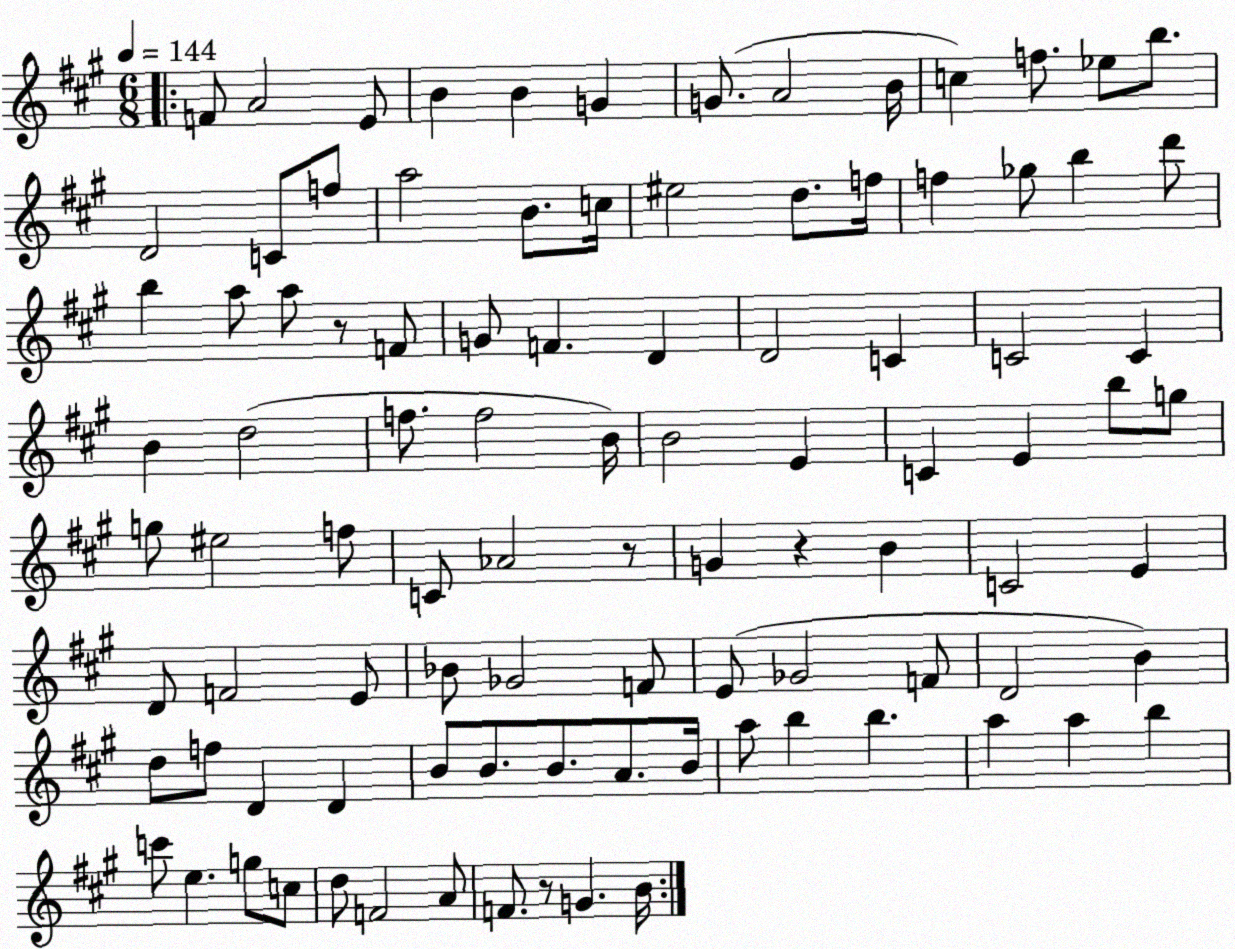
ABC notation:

X:1
T:
M:6/8
L:1/8
Q:1/4=144
K:A
|: =F A4 E | B2 B2 =G2 | (=G3/2 A4 B/2 | =c2) =f3/2 _e b3/2 |
D4 =C =f | a4 B3/2 =c/2 | ^e4 d3/2 =f/2 | =f2 _g b2 d' |
b2 a a z =F | =G =F3 D2 | D4 =C2 | =C4 =C2 |
B2 (d4 | =f3/2 =f4 B/2) | B4 E2 | =C2 E2 b =g |
=g ^e4 =f | =C _A4 z | =G2 z2 B2 | =C4 E2 |
D =F4 E | _B _G4 =F | (E _G4 =F | D4 B2) |
d =f D2 D2 | B B3/2 B3/2 A3/2 B/2 | a b2 b3 | a2 a2 b2 |
=c' e3 =g =c | d =F4 A | =F3/2 z =G3 B/2 :|